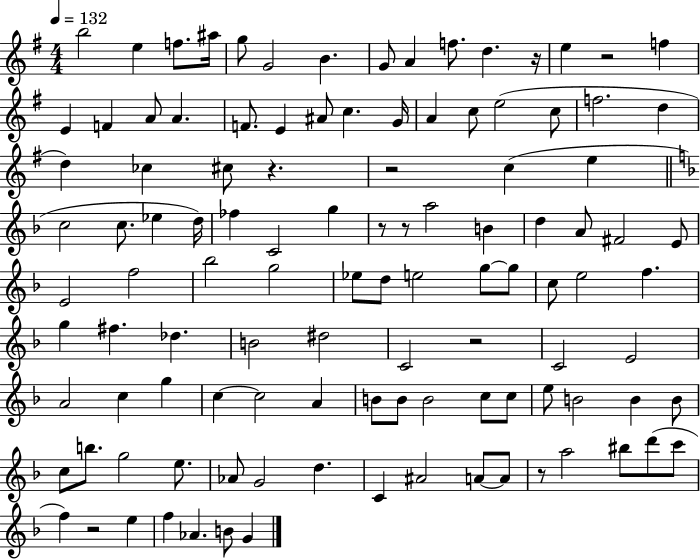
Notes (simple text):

B5/h E5/q F5/e. A#5/s G5/e G4/h B4/q. G4/e A4/q F5/e. D5/q. R/s E5/q R/h F5/q E4/q F4/q A4/e A4/q. F4/e. E4/q A#4/e C5/q. G4/s A4/q C5/e E5/h C5/e F5/h. D5/q D5/q Cb5/q C#5/e R/q. R/h C5/q E5/q C5/h C5/e. Eb5/q D5/s Fb5/q C4/h G5/q R/e R/e A5/h B4/q D5/q A4/e F#4/h E4/e E4/h F5/h Bb5/h G5/h Eb5/e D5/e E5/h G5/e G5/e C5/e E5/h F5/q. G5/q F#5/q. Db5/q. B4/h D#5/h C4/h R/h C4/h E4/h A4/h C5/q G5/q C5/q C5/h A4/q B4/e B4/e B4/h C5/e C5/e E5/e B4/h B4/q B4/e C5/e B5/e. G5/h E5/e. Ab4/e G4/h D5/q. C4/q A#4/h A4/e A4/e R/e A5/h B#5/e D6/e C6/e F5/q R/h E5/q F5/q Ab4/q. B4/e G4/q